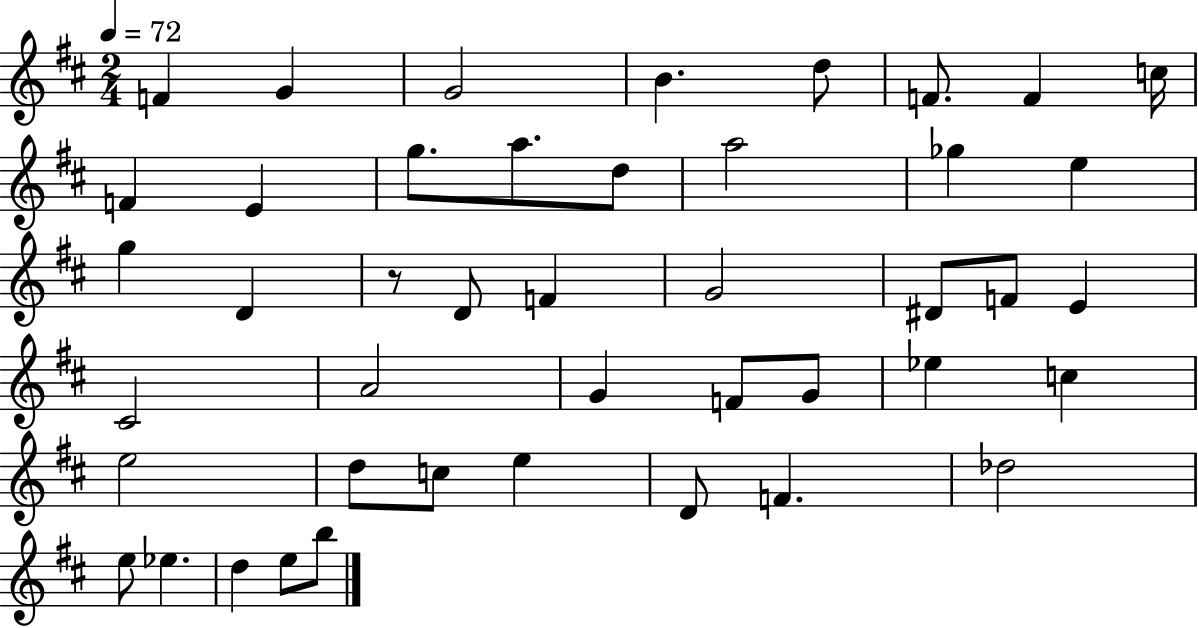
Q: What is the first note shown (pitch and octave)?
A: F4